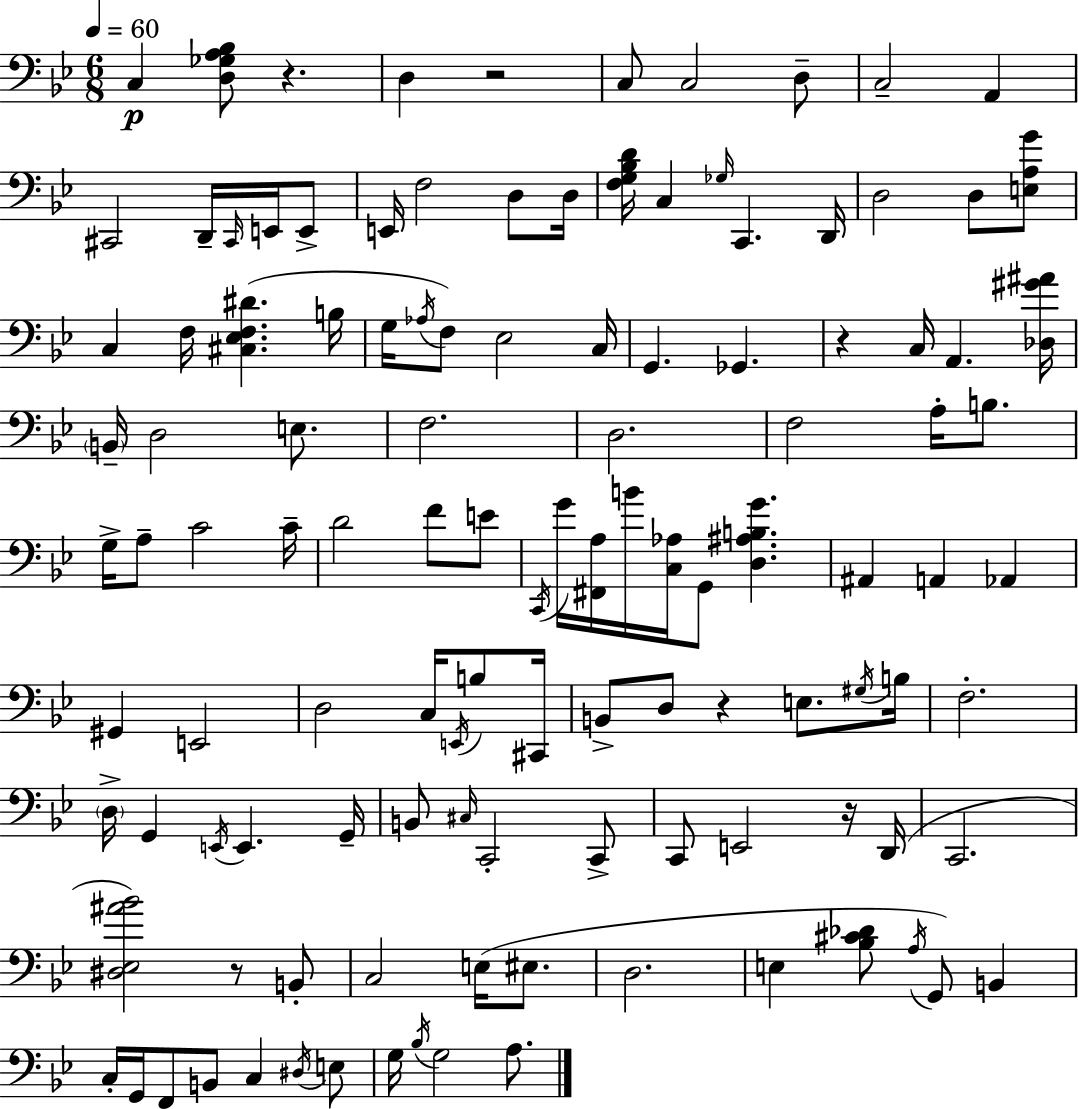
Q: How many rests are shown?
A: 6